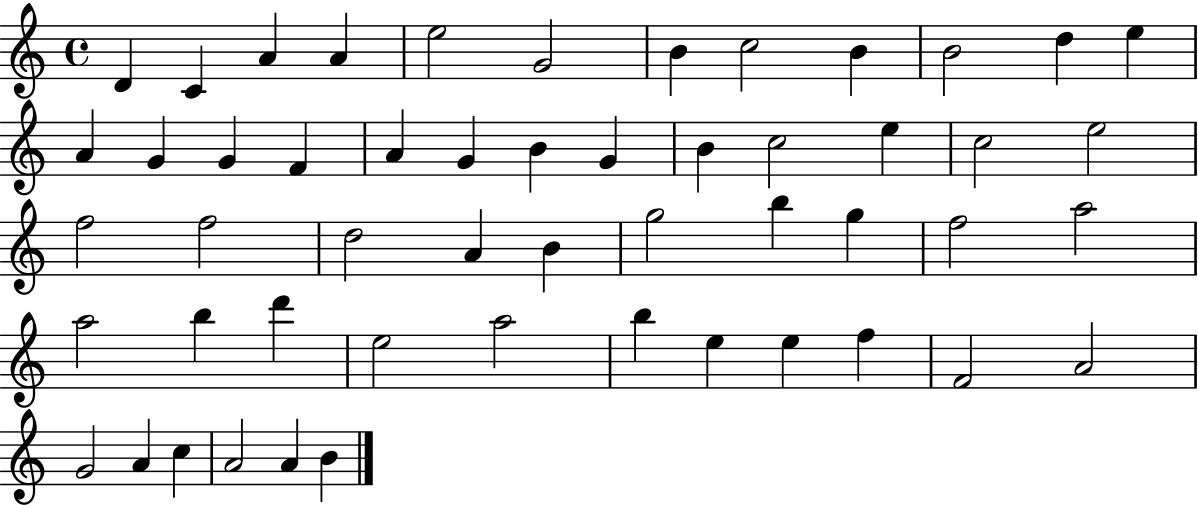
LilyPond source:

{
  \clef treble
  \time 4/4
  \defaultTimeSignature
  \key c \major
  d'4 c'4 a'4 a'4 | e''2 g'2 | b'4 c''2 b'4 | b'2 d''4 e''4 | \break a'4 g'4 g'4 f'4 | a'4 g'4 b'4 g'4 | b'4 c''2 e''4 | c''2 e''2 | \break f''2 f''2 | d''2 a'4 b'4 | g''2 b''4 g''4 | f''2 a''2 | \break a''2 b''4 d'''4 | e''2 a''2 | b''4 e''4 e''4 f''4 | f'2 a'2 | \break g'2 a'4 c''4 | a'2 a'4 b'4 | \bar "|."
}